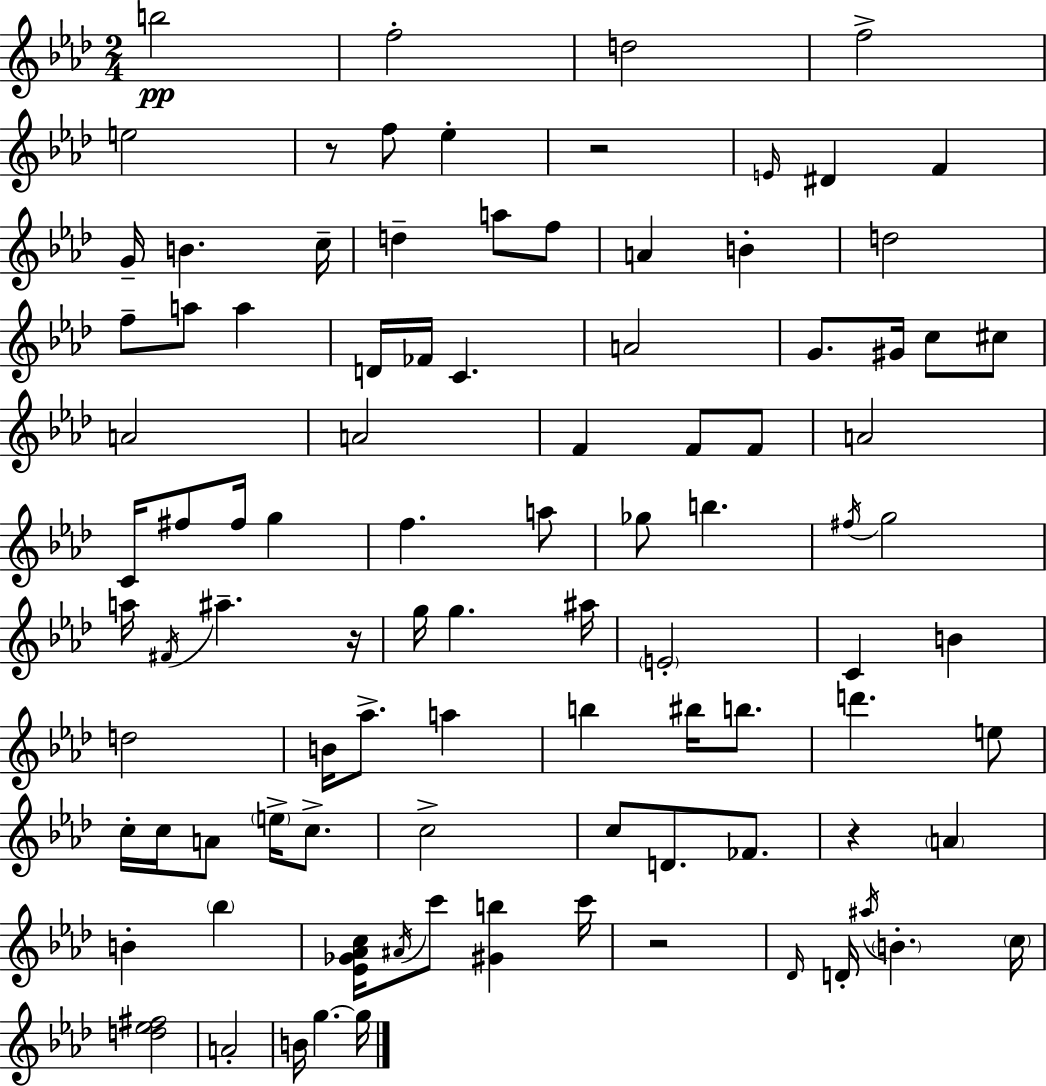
X:1
T:
M:2/4
L:1/8
K:Ab
!pp!=b4 | .f4 | =d4 | !accent!f4 |
=e4 | z f .e2 | z4 | {=E/2} ^D2 F2 |
!tenuto!G/2 =B3 !tenuto!c/2 | !tenuto!=d2 =a f | =A2 .=B2 | =d4 |
!tenuto!f =a =a2 | =D/2 _F/2 C3 | =A4 | G3/2 ^G/2 c ^c |
=A4 | =A4 | F2 F F | =A4 |
C/2 ^f ^f/2 g2 | f3 =a | _g =b3 | {/^f/2} g4 |
=a/2 {/^F/2} !tenuto!^a3 z/2 | g/2 g3 ^a/2 | .=E4 | C2 =B2 |
=d4 | =B/2 !accent!a3/2 =a2 | =b2 ^b/2 =b3/2 | =d'3 =e |
.c/2 c/2 =A !accent!=e/2 !accent!c3/2 | !accent!c4 | c =D3/2 _F3/2 | z2 =A2 |
.=B2 _b2 | [E_GAc]/2 {/^A/2} c' [^G=b]2 c'/2 | z4 | {D/2} .=D/2 {/^a/2} .=B3 c/2 |
[=de^f]4 | .=A4 | =B/2 g3- g/2 |]